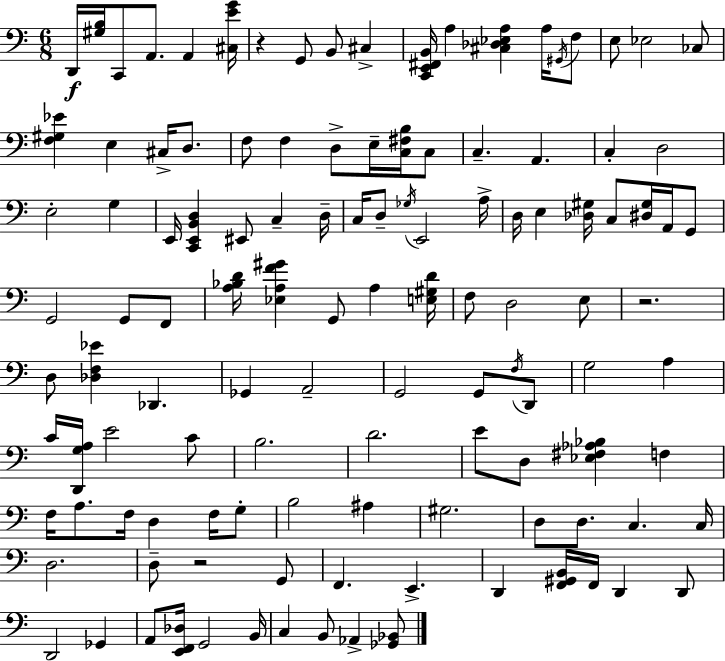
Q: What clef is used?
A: bass